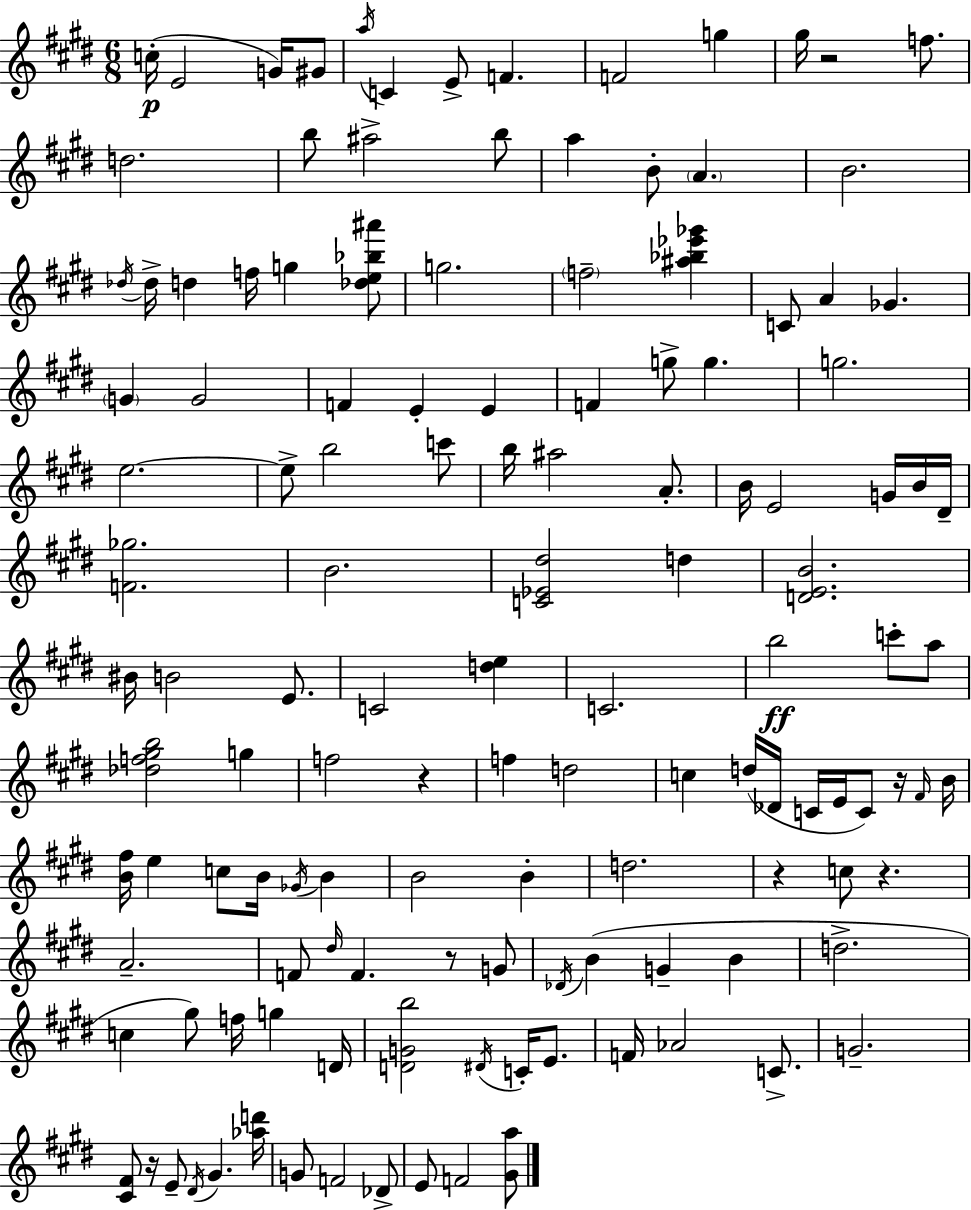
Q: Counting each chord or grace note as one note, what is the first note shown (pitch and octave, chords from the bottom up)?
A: C5